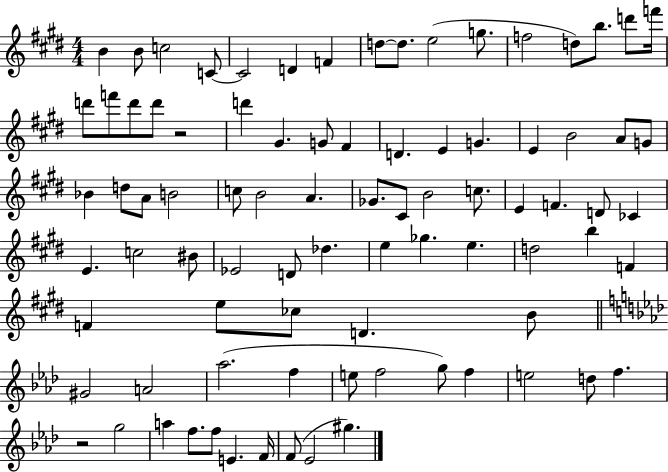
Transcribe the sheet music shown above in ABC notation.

X:1
T:
M:4/4
L:1/8
K:E
B2 B =c4 =C- | =C4 =D2 =F2 | =d- =d3/2 (e4 =g3/2 | =f4 =d) b3/2 =d' =f'/2 |
=d' =f' =d' =d' z4 | =d'2 G3 =G F2 | =D3 E2 =G3 | E2 B4 A =G |
_B2 =d A =B4 | =c B4 A3 | _G3/2 C B4 =c3/2 | E2 =F3 =D _C2 |
E3 =c4 ^B | _E4 =D _d3 | e2 _g3 e3 | =d4 b2 =F2 |
=F2 e _c =D3 B ||
K:Fm
^G4 =A4 | (a6 f2 | =e f4 g) f2 | =e4 =d f3 |
z4 g4 | =a2 f3/2 f =E3 F/2 | (F E4 ^g3) |]